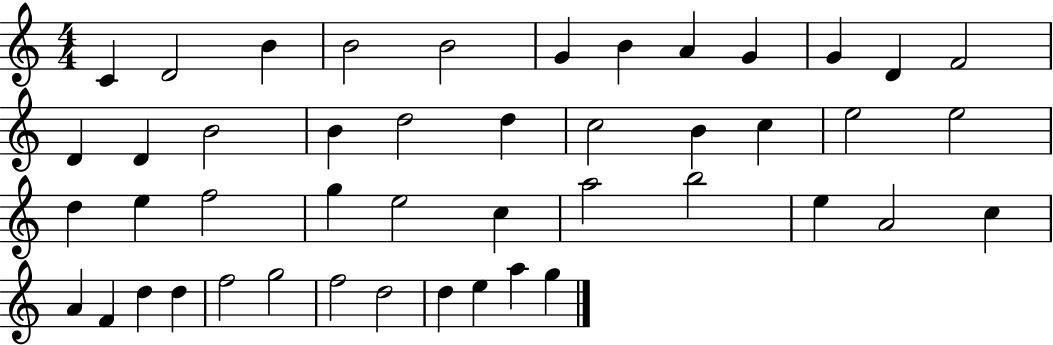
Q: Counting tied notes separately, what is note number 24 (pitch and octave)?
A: D5